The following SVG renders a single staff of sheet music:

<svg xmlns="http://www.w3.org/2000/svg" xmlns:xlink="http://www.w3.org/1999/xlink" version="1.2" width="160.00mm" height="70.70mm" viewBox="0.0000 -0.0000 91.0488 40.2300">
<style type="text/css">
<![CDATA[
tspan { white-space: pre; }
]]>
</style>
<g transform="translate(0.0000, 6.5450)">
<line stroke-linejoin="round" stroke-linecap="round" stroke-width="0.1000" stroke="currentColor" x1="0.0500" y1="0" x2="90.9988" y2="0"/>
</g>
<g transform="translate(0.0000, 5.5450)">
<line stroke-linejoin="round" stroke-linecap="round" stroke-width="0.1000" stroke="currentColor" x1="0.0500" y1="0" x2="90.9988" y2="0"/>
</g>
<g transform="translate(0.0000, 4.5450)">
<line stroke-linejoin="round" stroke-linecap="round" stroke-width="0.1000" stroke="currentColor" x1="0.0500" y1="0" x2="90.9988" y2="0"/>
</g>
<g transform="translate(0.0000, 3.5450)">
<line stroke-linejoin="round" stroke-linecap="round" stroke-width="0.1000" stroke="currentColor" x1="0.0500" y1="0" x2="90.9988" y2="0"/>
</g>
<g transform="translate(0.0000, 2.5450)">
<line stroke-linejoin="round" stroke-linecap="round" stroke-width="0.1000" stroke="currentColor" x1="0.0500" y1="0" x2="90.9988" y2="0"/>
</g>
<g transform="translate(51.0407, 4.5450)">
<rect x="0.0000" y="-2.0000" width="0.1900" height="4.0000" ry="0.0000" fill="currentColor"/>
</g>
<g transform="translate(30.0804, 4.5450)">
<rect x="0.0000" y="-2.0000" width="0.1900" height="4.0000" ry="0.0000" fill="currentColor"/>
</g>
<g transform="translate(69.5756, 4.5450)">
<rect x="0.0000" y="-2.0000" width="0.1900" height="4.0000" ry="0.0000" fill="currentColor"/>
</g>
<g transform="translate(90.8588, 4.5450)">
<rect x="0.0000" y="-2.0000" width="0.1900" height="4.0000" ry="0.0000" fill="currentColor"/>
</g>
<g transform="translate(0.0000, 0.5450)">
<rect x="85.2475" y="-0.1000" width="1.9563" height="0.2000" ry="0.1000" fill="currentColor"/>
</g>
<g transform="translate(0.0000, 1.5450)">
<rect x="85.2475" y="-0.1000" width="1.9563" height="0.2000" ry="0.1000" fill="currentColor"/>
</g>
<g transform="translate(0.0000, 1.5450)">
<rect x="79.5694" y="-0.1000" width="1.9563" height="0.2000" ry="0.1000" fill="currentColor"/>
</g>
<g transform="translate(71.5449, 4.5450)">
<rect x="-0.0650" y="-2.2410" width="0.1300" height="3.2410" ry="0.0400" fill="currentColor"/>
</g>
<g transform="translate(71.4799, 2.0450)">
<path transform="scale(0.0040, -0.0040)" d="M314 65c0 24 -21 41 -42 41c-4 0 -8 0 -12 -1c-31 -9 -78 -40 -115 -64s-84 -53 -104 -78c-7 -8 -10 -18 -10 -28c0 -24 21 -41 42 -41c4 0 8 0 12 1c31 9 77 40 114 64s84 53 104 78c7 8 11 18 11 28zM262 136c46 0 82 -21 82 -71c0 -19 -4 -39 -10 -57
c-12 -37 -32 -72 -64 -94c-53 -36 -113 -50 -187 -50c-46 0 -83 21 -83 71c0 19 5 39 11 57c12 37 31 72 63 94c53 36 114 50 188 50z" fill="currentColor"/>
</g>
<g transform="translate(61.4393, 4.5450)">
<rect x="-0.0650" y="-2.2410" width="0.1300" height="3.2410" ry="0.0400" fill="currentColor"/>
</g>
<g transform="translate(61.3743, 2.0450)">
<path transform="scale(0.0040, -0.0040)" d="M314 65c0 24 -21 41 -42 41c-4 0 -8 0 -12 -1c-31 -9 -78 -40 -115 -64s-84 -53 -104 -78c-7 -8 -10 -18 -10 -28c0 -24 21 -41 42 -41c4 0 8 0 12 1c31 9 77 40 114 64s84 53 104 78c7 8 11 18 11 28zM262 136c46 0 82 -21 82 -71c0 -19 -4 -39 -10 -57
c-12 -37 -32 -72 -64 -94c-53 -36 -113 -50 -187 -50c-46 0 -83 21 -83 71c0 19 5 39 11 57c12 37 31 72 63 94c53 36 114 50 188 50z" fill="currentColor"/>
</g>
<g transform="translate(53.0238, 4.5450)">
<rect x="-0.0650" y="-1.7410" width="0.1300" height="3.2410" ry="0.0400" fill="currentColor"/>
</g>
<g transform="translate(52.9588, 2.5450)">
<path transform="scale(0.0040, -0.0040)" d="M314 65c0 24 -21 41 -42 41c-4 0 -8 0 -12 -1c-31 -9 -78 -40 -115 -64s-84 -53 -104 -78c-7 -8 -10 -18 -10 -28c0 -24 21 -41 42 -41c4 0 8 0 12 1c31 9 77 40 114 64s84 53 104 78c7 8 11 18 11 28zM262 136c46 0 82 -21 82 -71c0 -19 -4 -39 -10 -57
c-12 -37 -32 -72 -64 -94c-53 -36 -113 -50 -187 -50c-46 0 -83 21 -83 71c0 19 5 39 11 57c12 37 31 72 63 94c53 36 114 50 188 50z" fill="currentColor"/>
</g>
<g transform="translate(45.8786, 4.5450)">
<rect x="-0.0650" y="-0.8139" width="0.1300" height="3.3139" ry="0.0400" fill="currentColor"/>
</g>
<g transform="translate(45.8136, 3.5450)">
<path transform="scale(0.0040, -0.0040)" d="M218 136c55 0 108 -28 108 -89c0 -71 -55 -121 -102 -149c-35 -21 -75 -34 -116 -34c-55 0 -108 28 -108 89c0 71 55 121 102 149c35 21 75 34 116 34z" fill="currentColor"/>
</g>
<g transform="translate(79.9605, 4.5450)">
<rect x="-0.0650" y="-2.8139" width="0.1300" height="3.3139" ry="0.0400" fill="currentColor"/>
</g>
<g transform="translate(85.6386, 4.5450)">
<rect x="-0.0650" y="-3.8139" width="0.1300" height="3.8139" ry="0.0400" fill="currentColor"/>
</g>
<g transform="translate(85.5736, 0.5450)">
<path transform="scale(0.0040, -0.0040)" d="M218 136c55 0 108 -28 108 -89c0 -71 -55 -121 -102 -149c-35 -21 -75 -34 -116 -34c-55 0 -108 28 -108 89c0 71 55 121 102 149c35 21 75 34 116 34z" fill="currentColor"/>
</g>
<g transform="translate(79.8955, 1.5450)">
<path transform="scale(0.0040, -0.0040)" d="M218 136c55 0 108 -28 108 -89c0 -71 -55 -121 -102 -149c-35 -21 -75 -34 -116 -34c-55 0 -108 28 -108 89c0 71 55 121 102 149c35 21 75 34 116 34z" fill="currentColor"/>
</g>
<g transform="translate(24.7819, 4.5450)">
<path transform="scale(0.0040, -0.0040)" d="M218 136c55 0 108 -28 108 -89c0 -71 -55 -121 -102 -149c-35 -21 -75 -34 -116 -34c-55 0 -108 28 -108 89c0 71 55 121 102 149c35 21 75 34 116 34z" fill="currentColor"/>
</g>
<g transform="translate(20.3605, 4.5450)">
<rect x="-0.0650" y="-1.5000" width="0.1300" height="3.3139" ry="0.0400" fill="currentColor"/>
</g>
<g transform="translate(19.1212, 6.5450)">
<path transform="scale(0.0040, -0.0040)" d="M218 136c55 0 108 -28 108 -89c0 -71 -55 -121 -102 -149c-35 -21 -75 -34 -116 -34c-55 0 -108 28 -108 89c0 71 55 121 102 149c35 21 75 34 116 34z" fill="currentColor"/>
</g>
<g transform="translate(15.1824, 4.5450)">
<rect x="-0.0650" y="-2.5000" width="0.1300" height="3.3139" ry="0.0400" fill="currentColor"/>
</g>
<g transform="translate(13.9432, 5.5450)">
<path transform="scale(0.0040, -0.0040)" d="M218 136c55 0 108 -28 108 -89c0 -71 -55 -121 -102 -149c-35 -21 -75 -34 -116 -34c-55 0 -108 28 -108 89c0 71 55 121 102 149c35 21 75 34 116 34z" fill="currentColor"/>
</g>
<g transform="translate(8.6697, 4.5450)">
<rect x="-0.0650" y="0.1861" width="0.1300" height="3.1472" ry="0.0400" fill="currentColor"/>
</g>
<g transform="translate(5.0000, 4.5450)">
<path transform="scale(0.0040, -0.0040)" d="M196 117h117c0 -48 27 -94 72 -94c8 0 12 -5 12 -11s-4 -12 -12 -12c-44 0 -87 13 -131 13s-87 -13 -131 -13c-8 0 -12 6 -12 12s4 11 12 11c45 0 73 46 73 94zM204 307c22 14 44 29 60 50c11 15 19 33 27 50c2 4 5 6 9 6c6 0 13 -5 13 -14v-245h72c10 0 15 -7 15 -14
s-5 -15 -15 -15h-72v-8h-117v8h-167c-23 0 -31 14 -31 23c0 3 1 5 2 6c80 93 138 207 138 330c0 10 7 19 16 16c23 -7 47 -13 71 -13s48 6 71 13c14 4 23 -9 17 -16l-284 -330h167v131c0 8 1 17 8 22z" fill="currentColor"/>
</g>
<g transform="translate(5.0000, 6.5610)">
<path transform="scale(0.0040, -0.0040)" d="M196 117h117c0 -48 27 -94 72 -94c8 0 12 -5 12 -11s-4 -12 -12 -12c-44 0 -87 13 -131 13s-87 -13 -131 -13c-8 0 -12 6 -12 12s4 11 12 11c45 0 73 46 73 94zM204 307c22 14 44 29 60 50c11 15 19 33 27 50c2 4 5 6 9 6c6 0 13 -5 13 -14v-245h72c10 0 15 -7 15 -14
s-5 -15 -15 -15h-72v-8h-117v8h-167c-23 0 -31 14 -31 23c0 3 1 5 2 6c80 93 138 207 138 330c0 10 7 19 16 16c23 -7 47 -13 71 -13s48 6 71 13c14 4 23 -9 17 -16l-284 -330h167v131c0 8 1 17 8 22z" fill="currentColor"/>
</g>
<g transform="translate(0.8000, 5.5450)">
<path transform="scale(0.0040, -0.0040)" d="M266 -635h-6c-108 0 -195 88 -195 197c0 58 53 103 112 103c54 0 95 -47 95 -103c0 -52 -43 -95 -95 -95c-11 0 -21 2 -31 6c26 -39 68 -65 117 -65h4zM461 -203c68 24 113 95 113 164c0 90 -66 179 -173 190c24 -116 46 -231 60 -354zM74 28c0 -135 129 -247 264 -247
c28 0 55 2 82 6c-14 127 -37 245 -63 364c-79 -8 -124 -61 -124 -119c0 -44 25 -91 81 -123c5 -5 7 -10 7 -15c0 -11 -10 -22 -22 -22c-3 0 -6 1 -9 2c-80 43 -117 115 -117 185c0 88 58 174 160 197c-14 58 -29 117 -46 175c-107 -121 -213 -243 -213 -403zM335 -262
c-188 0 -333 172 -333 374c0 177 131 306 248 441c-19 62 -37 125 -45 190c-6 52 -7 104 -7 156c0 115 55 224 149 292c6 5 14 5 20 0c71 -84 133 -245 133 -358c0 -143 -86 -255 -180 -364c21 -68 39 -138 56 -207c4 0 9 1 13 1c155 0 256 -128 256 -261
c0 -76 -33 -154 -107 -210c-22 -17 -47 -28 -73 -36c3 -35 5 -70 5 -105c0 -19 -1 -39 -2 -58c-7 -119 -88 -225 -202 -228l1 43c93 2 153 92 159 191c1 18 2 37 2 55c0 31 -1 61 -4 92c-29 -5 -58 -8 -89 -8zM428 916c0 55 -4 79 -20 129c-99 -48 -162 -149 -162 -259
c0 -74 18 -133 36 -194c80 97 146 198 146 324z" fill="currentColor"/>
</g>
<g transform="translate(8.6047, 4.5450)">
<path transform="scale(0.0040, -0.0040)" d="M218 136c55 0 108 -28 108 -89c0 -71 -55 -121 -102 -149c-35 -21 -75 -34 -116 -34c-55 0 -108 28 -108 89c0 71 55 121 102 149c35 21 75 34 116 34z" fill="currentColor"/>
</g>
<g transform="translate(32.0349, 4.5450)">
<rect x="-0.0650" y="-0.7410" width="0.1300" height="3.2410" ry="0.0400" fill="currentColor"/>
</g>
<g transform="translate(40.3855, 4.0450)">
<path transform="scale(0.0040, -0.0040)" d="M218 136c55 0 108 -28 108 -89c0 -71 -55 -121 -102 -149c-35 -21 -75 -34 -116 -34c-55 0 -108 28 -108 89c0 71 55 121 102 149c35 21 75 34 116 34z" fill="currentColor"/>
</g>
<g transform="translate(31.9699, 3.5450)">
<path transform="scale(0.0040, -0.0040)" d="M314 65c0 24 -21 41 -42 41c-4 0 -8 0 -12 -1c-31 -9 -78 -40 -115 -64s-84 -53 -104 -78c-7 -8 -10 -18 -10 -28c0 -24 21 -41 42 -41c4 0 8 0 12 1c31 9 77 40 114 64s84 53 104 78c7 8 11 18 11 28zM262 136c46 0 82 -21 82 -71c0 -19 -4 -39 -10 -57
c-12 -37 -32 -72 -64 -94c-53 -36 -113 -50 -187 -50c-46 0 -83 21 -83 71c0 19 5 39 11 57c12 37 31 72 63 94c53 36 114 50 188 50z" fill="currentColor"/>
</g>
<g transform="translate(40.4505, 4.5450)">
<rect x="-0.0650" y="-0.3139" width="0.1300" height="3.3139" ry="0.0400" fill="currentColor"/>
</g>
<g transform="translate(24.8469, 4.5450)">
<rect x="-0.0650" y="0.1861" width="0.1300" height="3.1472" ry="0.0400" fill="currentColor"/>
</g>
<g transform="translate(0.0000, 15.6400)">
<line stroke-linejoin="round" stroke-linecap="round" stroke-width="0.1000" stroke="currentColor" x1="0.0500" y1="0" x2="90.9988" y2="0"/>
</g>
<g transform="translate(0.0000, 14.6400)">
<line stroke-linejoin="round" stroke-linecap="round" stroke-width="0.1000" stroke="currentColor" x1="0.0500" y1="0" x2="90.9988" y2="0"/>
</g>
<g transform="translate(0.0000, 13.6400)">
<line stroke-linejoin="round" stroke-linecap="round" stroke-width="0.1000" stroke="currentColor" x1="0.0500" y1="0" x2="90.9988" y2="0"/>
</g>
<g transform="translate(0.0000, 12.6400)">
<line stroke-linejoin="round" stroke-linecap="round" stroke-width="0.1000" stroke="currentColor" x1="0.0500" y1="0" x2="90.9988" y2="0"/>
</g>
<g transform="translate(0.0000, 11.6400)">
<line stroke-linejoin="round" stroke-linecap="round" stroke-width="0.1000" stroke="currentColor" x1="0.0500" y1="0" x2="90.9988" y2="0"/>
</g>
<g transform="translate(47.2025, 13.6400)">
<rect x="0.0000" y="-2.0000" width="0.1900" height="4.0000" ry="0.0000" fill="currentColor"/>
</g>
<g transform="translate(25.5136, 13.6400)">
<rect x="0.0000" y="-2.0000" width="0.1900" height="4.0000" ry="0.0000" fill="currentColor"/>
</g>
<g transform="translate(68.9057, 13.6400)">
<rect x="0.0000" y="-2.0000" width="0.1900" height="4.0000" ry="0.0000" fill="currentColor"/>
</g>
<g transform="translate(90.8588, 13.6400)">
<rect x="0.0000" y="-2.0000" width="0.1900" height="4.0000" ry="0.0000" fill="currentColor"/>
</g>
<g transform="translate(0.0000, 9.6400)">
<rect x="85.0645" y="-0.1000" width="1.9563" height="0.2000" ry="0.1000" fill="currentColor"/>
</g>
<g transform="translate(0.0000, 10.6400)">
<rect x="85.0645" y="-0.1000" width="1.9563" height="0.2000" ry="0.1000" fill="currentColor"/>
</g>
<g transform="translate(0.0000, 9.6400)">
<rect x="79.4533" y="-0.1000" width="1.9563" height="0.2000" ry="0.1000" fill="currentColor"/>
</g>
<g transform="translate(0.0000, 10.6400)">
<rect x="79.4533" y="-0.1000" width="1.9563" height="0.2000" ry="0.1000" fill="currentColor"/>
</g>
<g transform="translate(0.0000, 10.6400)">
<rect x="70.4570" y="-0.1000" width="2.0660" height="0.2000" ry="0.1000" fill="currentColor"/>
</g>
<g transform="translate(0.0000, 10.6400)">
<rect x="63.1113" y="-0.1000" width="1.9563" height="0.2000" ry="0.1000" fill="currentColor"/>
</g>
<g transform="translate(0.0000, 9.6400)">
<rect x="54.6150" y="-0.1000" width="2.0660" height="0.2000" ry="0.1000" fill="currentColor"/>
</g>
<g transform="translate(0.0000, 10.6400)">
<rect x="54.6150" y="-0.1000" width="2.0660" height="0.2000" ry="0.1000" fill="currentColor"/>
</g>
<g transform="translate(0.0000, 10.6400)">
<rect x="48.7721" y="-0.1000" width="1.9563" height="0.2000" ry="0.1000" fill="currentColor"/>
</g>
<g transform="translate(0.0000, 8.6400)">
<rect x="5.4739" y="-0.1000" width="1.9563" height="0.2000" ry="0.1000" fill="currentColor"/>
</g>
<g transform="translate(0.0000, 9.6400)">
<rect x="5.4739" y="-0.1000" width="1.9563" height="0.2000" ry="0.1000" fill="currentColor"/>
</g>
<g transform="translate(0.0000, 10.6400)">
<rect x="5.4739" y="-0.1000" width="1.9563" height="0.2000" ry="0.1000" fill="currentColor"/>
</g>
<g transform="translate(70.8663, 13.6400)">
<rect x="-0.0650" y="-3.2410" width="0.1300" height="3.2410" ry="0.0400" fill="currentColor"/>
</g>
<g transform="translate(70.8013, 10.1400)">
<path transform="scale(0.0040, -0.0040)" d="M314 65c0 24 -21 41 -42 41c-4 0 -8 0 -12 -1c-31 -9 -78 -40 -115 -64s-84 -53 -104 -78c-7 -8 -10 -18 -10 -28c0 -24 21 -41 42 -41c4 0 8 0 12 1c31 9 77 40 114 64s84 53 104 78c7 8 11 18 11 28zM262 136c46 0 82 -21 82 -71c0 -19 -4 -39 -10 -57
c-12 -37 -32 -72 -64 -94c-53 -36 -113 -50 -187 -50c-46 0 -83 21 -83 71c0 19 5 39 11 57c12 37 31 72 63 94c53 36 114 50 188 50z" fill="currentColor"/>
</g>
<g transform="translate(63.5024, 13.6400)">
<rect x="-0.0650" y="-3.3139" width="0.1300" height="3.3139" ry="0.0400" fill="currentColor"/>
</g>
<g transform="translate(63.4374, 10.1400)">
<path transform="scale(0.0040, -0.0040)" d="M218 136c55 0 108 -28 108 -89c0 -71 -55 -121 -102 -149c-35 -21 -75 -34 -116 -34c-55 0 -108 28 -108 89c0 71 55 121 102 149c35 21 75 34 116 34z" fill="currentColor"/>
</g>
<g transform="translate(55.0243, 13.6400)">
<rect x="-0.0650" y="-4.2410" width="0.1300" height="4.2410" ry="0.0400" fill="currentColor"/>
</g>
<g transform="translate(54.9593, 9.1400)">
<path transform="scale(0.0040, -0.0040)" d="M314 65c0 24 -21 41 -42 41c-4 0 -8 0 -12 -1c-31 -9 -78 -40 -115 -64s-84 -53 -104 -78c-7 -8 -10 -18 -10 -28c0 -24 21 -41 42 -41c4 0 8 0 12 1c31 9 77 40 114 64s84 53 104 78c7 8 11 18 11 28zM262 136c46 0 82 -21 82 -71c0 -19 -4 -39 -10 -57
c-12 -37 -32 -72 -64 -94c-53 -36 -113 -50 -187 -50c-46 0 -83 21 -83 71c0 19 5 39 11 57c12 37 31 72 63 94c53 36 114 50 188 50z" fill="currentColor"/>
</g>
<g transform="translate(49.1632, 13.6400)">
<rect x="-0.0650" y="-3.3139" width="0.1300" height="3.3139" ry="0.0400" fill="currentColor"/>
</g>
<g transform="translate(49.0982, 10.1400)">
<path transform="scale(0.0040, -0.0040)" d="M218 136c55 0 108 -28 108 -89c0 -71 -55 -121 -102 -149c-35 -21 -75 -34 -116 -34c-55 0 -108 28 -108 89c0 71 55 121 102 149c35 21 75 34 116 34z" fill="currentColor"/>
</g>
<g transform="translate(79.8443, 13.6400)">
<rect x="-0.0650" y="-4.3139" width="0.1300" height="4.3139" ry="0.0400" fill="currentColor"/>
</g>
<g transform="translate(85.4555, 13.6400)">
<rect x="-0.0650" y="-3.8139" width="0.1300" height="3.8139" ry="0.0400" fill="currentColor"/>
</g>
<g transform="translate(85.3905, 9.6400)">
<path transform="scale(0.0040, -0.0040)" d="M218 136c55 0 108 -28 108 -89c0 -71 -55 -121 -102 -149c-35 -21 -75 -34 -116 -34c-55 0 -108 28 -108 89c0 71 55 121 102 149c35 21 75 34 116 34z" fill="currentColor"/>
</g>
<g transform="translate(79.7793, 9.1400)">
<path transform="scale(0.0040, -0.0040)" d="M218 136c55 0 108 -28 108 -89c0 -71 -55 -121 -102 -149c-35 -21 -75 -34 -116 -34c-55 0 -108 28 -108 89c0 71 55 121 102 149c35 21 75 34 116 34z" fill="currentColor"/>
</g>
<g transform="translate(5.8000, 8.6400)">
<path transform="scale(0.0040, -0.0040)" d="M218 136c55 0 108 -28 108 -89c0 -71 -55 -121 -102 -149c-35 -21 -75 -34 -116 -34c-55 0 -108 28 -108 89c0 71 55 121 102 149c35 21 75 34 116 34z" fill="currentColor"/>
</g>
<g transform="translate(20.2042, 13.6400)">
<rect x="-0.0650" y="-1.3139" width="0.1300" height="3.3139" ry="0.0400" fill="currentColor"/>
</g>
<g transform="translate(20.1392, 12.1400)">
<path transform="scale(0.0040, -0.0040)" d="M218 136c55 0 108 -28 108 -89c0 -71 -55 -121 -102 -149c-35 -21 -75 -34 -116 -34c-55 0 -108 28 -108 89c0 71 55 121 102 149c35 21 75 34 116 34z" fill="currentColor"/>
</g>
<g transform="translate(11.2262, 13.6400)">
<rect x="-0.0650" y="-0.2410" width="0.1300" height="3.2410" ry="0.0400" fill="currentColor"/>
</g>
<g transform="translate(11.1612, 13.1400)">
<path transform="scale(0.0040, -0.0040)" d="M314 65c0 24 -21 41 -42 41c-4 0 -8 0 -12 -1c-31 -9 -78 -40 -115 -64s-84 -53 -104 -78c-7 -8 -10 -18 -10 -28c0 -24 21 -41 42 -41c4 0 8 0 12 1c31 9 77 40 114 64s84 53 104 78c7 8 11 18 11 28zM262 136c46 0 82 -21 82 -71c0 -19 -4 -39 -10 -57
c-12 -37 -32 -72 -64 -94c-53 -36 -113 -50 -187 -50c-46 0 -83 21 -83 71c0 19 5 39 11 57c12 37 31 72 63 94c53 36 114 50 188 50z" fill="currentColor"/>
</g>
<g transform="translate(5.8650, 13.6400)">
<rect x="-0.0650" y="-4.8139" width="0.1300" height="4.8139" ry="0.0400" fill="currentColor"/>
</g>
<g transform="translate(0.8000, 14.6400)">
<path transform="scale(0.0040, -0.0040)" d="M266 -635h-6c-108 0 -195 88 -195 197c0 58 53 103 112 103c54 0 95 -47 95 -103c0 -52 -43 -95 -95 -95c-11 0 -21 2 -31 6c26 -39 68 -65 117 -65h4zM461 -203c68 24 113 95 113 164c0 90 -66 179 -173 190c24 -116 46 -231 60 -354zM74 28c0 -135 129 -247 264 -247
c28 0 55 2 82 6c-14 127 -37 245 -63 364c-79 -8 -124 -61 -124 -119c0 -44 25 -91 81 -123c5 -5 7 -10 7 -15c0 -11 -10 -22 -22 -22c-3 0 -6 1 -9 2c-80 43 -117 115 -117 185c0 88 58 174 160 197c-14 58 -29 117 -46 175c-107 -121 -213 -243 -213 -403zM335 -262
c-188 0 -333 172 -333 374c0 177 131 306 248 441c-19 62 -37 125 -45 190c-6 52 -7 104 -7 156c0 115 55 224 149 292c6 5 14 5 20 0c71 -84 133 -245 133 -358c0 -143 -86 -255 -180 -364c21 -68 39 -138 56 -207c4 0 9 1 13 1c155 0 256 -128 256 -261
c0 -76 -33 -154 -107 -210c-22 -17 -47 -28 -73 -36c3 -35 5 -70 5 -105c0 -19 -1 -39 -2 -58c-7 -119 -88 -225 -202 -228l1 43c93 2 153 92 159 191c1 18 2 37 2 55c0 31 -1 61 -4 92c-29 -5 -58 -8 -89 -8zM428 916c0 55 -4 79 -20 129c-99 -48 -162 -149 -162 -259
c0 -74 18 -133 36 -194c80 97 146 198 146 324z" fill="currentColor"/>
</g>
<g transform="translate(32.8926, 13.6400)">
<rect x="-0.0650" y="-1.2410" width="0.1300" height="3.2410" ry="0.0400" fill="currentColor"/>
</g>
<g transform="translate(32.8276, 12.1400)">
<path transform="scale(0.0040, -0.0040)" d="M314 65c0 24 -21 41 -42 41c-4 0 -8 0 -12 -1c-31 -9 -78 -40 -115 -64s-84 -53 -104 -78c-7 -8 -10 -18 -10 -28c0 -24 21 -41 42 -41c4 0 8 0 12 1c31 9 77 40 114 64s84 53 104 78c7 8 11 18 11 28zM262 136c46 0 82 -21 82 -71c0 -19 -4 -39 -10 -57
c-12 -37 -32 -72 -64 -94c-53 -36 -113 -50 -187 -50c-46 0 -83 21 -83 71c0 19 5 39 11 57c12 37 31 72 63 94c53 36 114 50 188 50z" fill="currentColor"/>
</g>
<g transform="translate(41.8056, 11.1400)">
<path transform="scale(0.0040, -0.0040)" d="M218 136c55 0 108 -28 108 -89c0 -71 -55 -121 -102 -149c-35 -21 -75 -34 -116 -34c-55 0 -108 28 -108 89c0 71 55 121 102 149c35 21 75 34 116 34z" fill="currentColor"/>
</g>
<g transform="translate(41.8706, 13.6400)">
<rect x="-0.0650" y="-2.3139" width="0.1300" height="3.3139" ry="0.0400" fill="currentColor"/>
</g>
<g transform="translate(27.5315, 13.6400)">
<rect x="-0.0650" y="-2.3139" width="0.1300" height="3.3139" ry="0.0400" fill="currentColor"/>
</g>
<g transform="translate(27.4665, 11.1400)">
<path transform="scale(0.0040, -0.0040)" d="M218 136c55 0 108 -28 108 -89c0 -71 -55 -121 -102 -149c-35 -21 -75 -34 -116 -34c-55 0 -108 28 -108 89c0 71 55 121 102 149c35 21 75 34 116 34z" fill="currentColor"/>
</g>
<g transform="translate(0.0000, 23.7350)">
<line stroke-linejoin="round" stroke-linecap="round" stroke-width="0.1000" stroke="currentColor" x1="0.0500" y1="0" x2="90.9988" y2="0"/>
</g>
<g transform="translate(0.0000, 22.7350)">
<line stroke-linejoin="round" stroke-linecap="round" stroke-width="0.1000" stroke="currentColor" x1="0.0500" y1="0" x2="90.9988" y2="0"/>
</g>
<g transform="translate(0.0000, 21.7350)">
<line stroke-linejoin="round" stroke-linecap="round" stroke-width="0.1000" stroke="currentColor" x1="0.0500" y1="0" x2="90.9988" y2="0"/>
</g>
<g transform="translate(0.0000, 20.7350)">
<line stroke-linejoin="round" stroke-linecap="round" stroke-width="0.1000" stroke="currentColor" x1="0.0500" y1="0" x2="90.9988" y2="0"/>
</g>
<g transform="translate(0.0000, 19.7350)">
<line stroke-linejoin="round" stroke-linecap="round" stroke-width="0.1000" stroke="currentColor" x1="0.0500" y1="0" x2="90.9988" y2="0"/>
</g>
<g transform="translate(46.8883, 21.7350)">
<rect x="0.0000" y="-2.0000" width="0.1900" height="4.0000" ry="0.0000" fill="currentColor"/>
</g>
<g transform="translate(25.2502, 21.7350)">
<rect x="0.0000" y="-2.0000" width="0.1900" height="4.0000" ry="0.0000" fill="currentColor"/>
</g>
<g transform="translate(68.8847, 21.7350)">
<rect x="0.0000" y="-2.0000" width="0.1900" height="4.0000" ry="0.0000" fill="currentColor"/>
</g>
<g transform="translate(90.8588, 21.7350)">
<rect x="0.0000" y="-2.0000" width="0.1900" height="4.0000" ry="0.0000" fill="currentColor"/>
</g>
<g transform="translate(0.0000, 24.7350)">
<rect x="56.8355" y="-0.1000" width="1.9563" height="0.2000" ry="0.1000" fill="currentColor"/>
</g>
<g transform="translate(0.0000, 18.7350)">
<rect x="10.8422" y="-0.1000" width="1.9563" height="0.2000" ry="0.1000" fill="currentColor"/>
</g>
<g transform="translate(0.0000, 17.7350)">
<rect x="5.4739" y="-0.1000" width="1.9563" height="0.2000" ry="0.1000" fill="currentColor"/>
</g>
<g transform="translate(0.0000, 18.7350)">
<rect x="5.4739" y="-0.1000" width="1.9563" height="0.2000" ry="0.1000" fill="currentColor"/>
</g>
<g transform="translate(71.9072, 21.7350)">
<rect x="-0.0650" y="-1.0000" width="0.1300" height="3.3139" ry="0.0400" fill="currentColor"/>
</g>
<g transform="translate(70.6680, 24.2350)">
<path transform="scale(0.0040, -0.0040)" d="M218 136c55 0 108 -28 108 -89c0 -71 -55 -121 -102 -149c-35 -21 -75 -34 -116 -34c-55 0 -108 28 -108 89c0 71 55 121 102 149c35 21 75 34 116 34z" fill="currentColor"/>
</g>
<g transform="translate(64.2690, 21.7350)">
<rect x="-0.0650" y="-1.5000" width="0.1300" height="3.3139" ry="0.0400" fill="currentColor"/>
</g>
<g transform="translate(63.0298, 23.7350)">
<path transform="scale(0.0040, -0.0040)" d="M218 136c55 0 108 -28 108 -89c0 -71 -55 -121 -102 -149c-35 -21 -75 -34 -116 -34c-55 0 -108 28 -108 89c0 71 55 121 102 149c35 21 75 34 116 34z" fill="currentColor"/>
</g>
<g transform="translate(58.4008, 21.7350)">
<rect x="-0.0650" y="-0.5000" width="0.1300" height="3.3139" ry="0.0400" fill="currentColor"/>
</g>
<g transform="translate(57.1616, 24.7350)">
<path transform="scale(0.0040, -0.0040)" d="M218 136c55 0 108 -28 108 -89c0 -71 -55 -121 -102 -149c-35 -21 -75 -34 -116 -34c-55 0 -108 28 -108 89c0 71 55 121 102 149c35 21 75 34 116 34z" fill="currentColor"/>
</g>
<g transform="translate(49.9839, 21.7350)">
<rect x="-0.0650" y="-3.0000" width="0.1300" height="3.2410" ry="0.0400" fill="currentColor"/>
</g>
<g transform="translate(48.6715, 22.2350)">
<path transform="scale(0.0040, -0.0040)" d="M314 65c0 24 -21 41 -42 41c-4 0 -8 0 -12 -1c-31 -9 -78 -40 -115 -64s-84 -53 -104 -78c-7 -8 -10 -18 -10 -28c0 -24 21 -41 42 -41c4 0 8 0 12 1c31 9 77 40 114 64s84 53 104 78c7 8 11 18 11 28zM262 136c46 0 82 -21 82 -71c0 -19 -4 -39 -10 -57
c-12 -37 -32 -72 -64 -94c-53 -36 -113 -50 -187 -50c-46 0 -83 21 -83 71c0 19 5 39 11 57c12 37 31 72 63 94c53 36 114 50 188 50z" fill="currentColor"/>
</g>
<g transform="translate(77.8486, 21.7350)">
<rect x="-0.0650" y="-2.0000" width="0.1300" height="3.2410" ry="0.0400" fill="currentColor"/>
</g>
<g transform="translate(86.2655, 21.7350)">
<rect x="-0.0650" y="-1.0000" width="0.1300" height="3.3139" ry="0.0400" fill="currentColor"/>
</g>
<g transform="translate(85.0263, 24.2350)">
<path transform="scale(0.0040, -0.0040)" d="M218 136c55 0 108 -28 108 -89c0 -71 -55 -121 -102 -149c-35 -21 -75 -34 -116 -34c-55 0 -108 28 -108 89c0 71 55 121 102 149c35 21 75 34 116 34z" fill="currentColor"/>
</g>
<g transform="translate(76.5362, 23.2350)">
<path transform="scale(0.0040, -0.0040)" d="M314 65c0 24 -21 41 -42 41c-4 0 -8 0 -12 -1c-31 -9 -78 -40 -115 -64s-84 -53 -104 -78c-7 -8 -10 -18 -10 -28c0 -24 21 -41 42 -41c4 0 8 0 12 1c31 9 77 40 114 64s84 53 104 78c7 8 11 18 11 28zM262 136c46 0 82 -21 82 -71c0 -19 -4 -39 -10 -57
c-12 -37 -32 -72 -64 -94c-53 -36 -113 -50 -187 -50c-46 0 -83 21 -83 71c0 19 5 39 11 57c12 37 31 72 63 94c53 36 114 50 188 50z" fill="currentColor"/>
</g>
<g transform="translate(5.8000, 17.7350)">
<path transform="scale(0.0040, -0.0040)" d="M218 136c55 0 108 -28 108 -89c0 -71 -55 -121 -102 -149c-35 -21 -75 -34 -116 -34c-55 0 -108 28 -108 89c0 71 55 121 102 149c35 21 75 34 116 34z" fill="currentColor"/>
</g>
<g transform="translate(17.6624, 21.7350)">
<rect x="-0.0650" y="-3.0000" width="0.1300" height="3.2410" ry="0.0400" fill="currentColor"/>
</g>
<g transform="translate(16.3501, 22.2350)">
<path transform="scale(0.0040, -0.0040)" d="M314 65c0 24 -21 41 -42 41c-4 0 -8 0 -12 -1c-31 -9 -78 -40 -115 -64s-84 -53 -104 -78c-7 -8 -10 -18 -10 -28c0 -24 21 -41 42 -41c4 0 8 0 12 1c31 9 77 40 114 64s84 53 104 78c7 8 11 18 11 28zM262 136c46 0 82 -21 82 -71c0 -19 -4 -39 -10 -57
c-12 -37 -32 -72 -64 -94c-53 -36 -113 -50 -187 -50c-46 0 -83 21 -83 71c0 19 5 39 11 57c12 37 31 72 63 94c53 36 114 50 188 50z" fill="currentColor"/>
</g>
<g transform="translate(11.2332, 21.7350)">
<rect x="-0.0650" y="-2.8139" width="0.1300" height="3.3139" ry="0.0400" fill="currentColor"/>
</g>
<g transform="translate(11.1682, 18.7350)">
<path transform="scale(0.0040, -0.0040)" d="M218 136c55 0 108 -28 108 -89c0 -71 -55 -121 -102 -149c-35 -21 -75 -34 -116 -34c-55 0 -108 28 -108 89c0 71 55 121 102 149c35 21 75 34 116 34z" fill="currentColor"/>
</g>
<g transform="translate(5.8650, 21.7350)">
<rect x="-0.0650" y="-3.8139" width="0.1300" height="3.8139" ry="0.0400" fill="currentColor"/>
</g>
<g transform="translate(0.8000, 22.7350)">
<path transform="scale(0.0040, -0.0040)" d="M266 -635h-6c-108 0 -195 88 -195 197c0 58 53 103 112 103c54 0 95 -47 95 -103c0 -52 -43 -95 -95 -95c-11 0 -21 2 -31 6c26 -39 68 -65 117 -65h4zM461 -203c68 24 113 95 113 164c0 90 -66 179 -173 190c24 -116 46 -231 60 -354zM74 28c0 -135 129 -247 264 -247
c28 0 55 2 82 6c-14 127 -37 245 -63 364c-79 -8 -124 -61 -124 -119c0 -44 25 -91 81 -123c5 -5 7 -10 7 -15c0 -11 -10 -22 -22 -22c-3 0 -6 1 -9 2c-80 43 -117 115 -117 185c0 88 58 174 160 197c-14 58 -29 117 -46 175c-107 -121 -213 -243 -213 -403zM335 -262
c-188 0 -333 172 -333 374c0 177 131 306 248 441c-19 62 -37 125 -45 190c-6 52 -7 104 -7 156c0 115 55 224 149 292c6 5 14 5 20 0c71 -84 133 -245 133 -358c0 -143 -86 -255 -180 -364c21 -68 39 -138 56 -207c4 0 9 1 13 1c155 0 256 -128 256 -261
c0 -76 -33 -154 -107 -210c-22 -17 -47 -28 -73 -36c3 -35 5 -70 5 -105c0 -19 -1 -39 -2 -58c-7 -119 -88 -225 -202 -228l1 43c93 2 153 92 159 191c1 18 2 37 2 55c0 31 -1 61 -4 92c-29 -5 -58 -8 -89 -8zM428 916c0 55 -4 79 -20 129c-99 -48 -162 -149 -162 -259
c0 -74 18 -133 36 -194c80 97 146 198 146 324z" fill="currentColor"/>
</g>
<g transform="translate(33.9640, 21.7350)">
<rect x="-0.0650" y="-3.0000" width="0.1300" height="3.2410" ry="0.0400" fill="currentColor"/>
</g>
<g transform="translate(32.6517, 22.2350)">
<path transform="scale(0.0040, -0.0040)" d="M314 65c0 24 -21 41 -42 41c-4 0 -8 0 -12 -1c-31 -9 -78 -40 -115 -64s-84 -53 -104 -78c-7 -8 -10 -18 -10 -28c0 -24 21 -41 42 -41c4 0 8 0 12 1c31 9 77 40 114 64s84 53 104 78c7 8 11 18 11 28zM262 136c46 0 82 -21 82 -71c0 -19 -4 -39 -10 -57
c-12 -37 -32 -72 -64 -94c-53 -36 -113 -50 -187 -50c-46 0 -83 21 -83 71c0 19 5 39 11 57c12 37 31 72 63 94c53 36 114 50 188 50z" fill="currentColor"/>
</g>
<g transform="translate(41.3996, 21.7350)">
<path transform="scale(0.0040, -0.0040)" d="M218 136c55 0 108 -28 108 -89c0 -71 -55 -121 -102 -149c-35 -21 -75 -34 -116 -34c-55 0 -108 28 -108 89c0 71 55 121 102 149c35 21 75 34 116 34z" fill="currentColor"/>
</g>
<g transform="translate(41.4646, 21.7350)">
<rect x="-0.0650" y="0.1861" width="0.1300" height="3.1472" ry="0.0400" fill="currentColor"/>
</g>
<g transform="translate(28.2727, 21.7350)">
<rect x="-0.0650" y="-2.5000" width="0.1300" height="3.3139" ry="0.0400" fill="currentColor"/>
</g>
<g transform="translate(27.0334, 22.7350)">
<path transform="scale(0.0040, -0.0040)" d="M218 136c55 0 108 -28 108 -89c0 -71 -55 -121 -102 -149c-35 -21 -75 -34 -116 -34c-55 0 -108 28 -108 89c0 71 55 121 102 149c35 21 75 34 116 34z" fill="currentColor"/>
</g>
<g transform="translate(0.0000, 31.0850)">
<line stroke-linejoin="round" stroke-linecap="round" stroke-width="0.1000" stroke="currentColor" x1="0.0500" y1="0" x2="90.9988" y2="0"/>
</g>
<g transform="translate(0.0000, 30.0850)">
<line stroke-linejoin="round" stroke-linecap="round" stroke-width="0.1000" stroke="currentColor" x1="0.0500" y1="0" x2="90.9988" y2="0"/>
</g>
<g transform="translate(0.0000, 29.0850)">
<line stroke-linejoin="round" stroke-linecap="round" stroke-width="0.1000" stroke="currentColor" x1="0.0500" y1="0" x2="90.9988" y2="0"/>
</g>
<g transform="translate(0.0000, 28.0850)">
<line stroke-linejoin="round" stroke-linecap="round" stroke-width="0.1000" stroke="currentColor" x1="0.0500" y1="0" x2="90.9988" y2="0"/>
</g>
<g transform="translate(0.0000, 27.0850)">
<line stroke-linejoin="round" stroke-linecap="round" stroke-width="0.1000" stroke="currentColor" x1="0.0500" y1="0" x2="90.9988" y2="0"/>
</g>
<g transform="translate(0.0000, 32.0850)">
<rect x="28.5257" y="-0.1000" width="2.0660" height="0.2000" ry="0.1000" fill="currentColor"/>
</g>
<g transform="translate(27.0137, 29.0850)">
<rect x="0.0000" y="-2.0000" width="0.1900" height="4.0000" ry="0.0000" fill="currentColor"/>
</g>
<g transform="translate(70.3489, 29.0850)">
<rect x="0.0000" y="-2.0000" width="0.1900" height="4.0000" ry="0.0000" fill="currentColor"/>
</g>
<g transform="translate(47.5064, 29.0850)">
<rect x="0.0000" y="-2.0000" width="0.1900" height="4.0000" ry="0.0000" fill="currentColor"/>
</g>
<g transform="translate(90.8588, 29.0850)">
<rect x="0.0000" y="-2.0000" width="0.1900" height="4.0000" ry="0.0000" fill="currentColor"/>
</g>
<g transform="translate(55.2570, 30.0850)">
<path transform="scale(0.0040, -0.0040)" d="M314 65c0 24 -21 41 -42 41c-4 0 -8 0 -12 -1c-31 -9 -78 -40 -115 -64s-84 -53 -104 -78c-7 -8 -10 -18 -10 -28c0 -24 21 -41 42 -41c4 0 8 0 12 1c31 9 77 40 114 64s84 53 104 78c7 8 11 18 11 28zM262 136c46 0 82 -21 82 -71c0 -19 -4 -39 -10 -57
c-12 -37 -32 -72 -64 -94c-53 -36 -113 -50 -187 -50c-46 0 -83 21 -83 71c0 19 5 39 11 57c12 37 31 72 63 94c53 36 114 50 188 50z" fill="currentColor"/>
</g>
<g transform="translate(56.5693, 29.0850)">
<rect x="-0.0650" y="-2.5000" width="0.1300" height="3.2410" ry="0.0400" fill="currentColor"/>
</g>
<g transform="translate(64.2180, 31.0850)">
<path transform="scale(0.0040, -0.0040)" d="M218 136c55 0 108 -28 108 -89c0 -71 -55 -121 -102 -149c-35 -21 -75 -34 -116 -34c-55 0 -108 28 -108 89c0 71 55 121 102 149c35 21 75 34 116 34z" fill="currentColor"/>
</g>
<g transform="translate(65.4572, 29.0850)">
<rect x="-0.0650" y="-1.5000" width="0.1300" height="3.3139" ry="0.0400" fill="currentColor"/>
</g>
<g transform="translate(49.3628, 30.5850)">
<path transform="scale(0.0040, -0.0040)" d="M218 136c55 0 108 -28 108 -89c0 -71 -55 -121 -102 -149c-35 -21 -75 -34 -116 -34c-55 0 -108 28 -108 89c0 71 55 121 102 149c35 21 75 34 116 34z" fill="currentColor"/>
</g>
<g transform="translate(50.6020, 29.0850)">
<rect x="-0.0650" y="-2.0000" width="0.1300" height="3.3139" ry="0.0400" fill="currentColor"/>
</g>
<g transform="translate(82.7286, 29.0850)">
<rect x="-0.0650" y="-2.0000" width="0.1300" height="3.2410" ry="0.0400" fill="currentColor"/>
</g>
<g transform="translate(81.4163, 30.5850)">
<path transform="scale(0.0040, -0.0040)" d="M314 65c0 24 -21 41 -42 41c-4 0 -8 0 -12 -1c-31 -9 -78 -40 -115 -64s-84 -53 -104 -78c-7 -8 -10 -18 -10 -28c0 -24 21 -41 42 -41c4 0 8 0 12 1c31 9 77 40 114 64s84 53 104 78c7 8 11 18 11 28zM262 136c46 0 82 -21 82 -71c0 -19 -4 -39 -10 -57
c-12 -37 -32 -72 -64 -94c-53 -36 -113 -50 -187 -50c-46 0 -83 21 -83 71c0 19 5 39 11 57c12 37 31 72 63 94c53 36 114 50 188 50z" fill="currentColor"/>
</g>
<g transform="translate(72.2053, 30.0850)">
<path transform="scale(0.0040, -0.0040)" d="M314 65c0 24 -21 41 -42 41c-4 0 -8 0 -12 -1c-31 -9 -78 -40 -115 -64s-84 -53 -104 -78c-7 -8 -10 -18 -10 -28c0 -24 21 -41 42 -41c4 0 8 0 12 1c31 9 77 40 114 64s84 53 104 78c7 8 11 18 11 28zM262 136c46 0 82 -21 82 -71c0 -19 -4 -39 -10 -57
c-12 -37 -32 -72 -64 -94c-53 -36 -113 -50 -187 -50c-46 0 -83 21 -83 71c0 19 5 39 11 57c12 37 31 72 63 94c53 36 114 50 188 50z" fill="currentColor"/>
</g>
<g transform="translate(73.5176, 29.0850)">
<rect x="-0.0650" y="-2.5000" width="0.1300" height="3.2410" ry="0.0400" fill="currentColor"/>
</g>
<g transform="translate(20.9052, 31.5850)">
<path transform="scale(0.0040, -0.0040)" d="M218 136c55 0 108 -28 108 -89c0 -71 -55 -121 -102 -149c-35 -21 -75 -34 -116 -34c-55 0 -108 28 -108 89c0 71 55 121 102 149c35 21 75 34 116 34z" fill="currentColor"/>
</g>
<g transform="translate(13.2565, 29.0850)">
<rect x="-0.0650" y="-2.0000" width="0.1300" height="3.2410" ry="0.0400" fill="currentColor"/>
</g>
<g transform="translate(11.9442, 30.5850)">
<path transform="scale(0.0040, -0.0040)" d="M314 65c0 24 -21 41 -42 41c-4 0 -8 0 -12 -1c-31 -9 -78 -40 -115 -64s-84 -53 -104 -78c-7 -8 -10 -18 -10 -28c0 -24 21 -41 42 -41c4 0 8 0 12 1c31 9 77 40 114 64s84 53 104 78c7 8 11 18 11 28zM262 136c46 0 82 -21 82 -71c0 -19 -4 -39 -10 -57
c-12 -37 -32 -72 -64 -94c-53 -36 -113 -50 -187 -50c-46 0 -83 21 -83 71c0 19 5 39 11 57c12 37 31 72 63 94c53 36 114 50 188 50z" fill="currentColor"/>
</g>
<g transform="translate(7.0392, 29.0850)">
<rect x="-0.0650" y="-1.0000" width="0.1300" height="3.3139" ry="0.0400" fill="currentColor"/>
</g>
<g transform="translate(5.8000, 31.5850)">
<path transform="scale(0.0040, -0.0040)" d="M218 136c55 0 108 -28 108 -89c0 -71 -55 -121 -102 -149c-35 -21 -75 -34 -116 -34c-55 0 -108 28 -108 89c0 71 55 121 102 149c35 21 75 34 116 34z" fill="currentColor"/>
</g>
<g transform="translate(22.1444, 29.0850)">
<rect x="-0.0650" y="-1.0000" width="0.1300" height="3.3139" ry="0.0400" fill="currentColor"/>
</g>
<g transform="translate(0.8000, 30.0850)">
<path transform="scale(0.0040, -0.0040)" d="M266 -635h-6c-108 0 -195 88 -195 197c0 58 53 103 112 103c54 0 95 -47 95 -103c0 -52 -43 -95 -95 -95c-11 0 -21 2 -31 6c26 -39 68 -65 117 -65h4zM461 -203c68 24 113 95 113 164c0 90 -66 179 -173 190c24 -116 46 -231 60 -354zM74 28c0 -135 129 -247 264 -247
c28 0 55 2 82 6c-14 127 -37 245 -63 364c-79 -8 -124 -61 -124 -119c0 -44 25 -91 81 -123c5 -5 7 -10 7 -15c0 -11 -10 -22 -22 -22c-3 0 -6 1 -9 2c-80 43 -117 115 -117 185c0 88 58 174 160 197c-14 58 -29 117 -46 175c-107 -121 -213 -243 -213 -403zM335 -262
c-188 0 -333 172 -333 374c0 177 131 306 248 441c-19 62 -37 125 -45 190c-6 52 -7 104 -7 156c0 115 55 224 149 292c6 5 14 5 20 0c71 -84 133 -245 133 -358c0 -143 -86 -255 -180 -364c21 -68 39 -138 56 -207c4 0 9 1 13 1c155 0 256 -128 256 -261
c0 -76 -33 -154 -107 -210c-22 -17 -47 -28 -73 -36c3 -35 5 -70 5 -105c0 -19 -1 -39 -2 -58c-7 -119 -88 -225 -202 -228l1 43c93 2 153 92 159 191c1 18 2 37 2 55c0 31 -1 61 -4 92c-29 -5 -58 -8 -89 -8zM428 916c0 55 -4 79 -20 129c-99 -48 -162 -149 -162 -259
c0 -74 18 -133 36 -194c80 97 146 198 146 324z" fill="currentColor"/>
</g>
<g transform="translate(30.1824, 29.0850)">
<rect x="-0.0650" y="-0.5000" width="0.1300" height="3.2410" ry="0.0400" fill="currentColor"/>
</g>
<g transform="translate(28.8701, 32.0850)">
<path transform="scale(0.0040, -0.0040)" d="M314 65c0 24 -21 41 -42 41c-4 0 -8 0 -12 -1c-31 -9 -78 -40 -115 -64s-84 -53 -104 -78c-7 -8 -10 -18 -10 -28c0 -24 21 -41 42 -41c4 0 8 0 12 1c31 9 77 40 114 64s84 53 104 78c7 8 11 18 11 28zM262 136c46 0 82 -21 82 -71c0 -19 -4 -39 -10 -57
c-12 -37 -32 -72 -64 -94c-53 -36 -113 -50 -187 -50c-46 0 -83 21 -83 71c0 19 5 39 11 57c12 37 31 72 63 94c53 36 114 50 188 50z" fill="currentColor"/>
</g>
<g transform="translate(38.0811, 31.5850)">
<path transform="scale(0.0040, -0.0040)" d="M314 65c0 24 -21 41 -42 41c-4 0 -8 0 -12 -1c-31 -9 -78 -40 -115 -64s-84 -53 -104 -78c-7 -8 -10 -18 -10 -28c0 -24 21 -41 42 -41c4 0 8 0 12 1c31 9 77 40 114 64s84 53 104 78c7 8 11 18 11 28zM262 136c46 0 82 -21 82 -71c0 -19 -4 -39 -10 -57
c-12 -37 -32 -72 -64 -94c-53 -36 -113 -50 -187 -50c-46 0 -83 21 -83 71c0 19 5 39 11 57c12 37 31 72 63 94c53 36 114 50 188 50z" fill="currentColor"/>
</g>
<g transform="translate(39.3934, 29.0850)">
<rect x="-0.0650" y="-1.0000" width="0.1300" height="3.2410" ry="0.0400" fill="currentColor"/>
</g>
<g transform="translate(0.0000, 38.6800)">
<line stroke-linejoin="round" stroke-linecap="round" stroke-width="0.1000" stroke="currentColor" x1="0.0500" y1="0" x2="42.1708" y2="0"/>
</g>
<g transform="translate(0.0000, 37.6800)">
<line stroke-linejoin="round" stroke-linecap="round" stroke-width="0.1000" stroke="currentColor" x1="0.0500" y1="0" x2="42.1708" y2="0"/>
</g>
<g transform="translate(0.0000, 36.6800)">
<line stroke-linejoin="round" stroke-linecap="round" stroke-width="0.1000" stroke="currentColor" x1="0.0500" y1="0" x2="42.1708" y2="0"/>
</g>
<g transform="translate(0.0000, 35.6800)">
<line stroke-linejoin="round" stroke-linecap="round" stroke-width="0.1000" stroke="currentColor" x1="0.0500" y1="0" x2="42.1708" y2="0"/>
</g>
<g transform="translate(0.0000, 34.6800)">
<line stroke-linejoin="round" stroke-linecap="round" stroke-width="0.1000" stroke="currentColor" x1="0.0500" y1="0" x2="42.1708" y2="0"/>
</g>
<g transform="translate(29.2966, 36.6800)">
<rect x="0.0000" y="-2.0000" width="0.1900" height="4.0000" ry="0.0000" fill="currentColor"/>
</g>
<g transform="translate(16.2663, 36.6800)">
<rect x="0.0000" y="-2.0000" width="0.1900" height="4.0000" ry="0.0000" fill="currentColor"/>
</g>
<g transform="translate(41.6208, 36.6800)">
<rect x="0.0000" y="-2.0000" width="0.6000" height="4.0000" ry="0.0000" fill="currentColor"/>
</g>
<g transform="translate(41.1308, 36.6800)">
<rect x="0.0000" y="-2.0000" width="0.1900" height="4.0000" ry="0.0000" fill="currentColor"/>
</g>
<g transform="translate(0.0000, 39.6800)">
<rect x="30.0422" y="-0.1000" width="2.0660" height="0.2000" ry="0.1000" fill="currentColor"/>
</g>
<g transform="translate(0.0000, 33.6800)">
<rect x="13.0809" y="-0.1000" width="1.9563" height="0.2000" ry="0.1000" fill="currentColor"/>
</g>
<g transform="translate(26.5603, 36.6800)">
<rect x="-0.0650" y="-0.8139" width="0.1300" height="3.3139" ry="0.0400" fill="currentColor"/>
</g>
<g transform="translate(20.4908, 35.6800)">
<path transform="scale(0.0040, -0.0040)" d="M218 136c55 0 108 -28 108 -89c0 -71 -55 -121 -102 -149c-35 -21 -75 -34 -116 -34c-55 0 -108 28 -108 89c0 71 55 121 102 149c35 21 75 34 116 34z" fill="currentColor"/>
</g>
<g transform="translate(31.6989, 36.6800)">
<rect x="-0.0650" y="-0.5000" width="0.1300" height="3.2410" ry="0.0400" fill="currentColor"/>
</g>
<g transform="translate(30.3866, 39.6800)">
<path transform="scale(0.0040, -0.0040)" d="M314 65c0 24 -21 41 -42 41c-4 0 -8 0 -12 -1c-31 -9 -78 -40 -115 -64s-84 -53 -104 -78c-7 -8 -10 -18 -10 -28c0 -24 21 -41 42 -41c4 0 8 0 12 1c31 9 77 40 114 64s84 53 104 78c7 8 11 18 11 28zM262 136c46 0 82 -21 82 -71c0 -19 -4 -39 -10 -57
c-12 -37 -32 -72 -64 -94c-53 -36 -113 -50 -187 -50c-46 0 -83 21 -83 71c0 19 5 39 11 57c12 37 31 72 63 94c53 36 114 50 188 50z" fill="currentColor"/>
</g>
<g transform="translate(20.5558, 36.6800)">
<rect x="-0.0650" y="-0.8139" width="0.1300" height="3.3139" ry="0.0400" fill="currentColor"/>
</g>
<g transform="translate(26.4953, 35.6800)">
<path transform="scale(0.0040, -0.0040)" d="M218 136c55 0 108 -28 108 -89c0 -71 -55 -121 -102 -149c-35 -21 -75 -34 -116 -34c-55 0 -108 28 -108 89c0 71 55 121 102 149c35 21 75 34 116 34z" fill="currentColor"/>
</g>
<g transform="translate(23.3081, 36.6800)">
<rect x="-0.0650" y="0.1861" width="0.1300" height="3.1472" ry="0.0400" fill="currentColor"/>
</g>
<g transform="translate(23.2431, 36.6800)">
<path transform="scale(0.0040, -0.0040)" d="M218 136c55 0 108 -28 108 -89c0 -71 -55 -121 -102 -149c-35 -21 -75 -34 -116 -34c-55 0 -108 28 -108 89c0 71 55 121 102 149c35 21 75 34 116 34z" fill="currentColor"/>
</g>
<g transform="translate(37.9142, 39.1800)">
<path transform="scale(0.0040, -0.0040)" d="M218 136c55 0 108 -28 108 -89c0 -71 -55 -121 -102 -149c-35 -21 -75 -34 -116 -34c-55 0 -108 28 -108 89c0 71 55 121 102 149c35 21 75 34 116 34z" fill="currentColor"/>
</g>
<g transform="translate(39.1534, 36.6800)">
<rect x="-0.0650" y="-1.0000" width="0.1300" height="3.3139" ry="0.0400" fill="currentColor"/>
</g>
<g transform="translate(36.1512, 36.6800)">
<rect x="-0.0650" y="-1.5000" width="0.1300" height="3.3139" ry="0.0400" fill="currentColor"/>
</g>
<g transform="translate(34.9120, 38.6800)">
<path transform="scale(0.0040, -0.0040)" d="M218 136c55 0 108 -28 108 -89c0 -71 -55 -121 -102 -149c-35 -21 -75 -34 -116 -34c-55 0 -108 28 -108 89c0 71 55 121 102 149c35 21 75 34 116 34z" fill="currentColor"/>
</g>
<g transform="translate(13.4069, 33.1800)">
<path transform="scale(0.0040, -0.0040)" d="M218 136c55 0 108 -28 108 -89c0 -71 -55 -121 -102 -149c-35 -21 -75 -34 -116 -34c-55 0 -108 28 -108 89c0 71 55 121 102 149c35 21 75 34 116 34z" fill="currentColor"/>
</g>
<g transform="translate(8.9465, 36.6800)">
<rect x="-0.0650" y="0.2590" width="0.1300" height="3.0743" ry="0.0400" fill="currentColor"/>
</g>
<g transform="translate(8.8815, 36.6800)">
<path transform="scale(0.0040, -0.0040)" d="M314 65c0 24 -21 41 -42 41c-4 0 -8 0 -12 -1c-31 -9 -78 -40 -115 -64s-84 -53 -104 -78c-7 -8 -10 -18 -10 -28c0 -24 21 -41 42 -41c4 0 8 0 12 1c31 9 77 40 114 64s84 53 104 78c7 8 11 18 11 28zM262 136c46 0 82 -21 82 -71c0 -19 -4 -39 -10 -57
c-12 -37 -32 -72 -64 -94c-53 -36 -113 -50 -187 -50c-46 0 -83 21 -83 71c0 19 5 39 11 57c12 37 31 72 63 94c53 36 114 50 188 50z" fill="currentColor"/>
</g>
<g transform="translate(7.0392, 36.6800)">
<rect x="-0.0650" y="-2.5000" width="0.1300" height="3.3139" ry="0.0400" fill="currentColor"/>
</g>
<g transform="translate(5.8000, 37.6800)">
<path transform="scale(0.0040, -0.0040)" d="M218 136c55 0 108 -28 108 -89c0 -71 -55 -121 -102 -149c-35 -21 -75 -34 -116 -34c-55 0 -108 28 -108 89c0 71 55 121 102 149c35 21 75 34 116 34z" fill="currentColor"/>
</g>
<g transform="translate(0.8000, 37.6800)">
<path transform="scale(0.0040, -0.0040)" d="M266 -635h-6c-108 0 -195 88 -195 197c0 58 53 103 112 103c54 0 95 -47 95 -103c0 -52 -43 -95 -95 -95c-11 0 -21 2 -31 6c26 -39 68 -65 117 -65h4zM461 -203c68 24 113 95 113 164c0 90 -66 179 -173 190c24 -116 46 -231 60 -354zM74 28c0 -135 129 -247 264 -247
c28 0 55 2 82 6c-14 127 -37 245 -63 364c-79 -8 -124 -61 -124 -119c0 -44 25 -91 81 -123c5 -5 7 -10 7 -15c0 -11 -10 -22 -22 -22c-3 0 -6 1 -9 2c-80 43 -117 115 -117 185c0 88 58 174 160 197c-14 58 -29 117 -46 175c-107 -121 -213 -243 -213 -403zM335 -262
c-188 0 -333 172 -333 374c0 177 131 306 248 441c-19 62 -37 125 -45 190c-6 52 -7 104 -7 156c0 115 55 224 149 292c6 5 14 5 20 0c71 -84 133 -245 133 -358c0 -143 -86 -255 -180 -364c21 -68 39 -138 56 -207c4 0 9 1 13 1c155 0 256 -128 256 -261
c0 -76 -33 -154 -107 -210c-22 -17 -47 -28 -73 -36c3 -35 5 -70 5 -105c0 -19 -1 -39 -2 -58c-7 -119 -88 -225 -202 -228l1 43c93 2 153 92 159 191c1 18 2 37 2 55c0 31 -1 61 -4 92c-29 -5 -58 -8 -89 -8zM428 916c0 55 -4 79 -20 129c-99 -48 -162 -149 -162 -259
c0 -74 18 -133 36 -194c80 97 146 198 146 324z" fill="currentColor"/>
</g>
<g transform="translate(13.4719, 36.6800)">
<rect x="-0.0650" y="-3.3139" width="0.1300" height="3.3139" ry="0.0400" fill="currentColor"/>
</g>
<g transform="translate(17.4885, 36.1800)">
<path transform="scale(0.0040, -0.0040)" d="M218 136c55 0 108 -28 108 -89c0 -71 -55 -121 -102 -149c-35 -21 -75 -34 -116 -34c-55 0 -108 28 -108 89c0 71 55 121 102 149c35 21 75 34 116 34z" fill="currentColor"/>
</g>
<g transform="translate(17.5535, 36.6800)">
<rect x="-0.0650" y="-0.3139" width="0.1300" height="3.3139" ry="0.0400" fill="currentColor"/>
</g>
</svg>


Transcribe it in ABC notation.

X:1
T:
M:4/4
L:1/8
K:C
B2 G2 E2 B2 | d4 c2 d2 | f4 g4 | g4 a2 c'2 |
e'2 c4 e2 | g2 e4 g2 | b2 d'4 b2 | b4 d'2 c'2 |
c'2 a2 A4 | G2 A4 B2 | A4 C2 E2 | D2 F4 D2 |
D2 F4 D2 | C4 D4 | F2 G4 E2 | G4 F4 |
G2 B4 b2 | c2 d2 B2 d2 | C4 E2 D2 |]